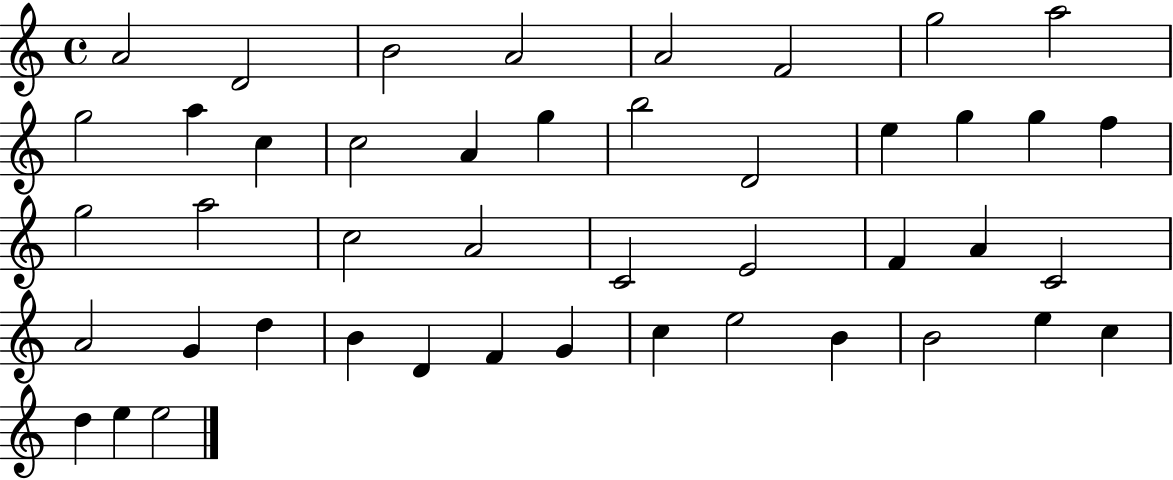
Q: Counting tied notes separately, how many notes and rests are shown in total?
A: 45